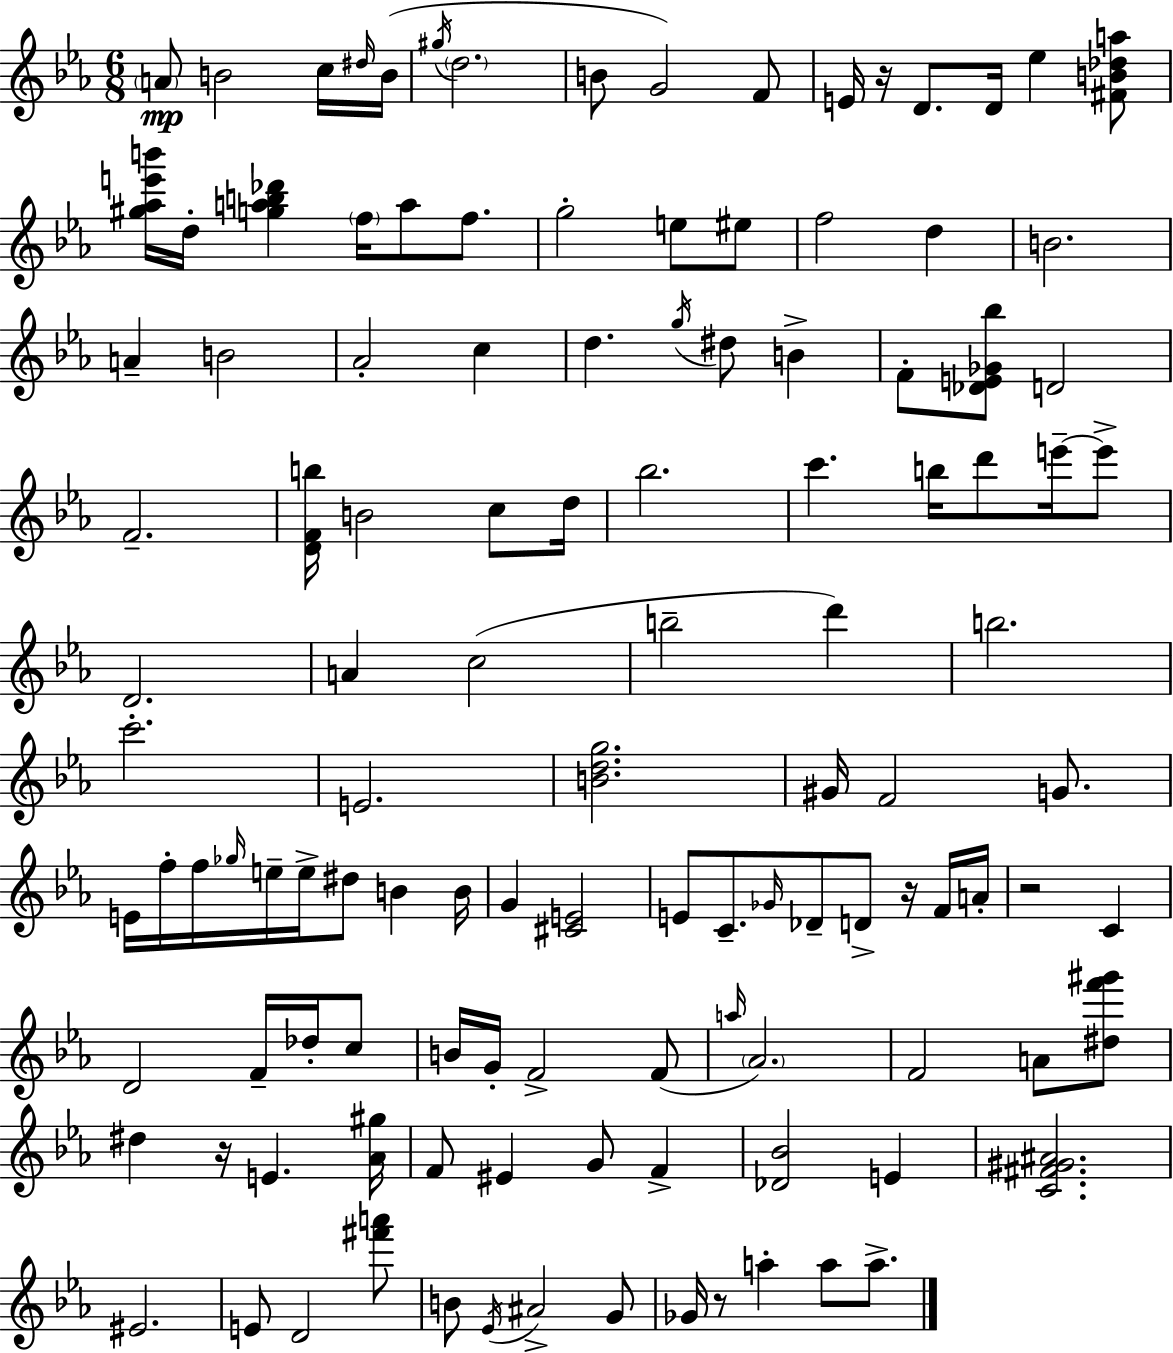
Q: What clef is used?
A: treble